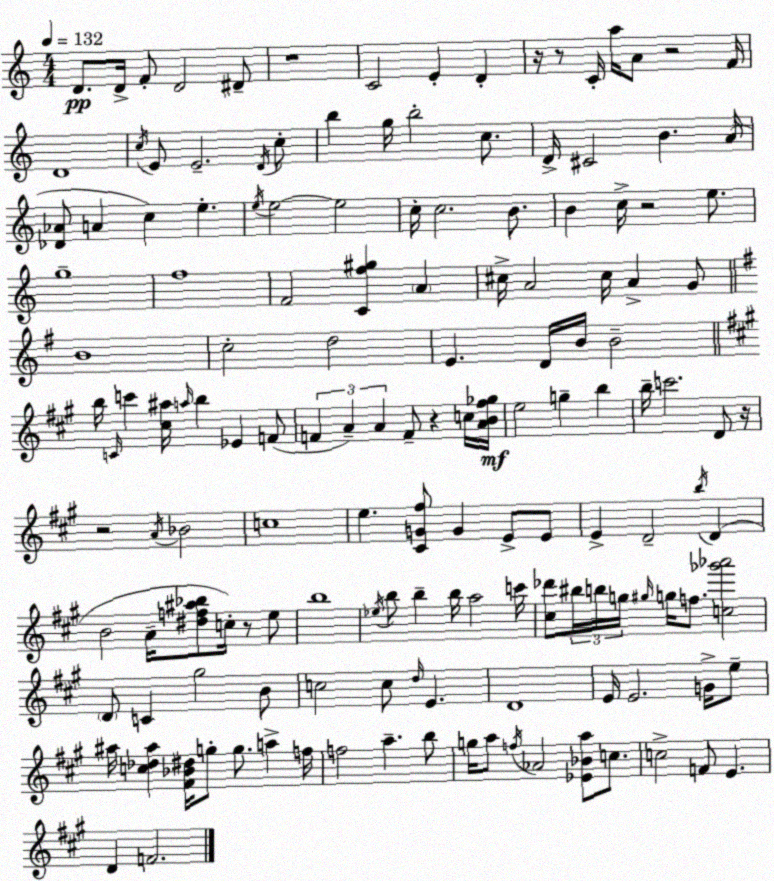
X:1
T:
M:4/4
L:1/8
Q:1/4=132
K:C
!pp!D3/2 !accent!D/2 .F D4 !tenuto!^D | z8 | C4 .E2 .D2 | z/2 z .C/2 a/2 A z4 F/2 |
D8 | {/c/2} E !tenuto!E6 {/D/2} .c | b2 g/2 .b4 c3/2 | !accent!D/2 ^C4 B3 (A/2 |
[_D_A] =A2 c2) .e3 | {/e/2} e4- e4 | .c/2 c6 B3/2 | B2 !accent!c/2 z4 e3/2 |
!tenuto!g8 | f8 | F4 [Cf^g]2 A2 | !accent!^c/2 A4 ^c/2 !accent!A2 G ||
K:G
B8 | .c4 d4 | E3 D/2 B/2 !tenuto!B4 ||
K:A
b/2 {=C/2} =c'2 [^c^a]/2 {=a/2} b2 _E2 (=F | (3=F2 !tenuto!A2) A2 !tenuto!=F z2 =c/2 !mf![AB^f_g]/2 | e4 !tenuto!=g2 b2 | !tenuto!b/2 =c'6 D z/2 |
z4 {/A/2} _B4 | =c8 | e3 [C=Gf] =G2 !accent!E E | !accent!E2 !tenuto!D4 {/b/2} (D2 |
B4 !tenuto!A/2 [^d=f^a_b] .=c/2) z e | b8 | {/_e/2} b !tenuto!b2 b/2 a4 =c'/2 | [c_d'] (3^b/2 =b/2 =g/2 {^g/2} =g/2 =f3/2 [=c_g'_a']4 |
D =C2 g4 B | =c4 =c {d/2} E3 | D8 | E/2 E6 !accent!=G/2 !tenuto!e |
^a/2 [=c_d^a]2 [F_B^d]/2 .=g =g3/2 !accent!=a2 =f/2 | =f4 !tenuto!a3 b | =g/2 a {/=f/2} _A4 [_E_B=a] =c3/2 | !accent!=c4 =F E3 |
D2 =F6 |]